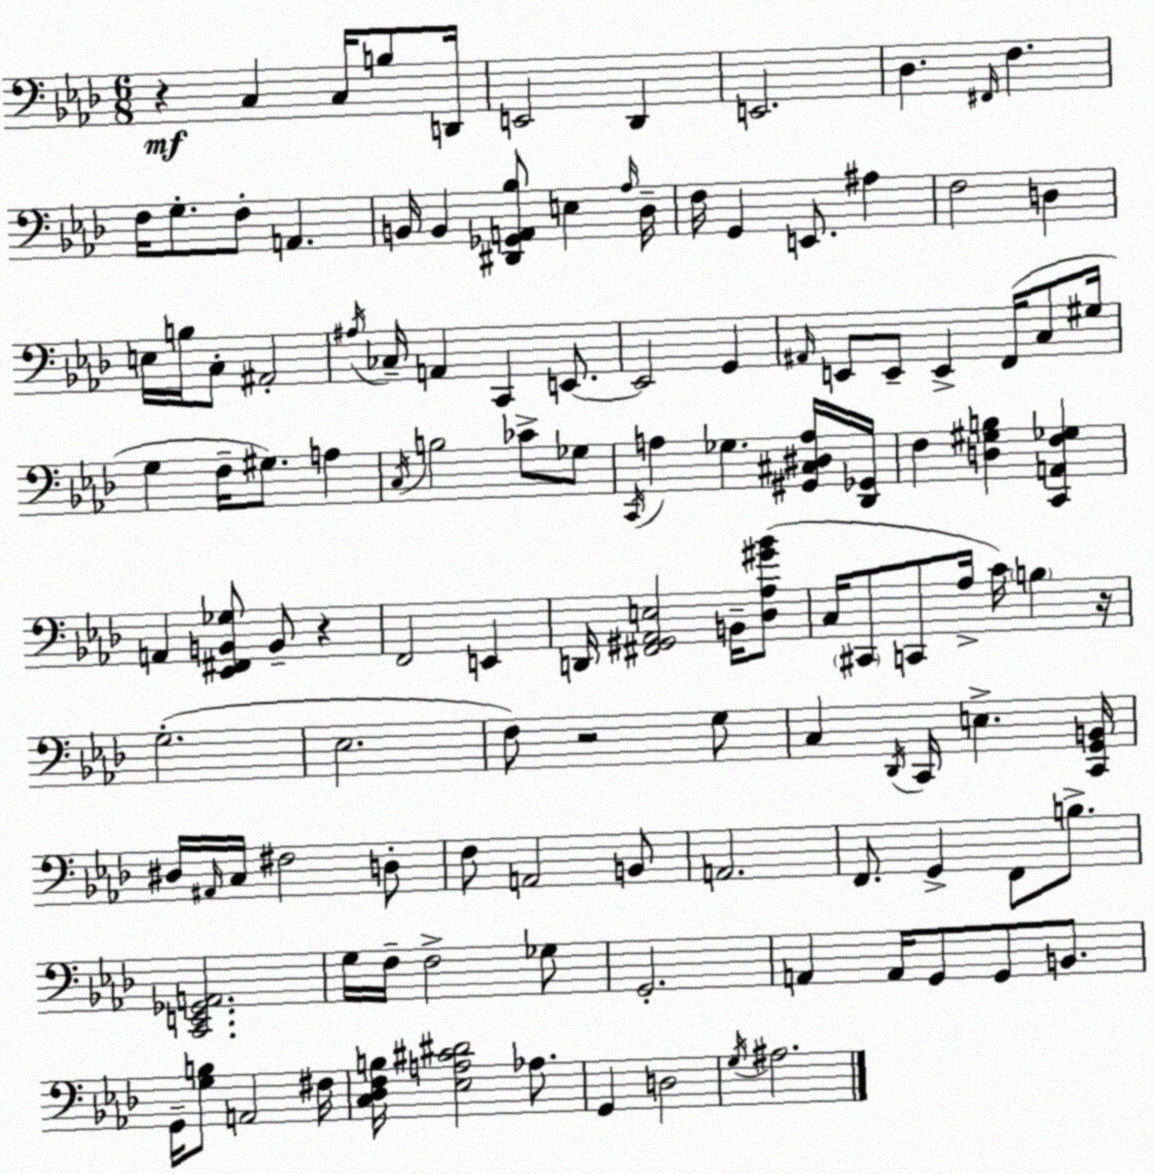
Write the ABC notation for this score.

X:1
T:
M:6/8
L:1/8
K:Fm clef=bass
!mf!z2 C,2 C,/2 =B, =D,,/2 | =E,,4 D,,2 | =E,,6 | D,3 {^F,,/2} =F,3 |
F,/2 .G,3/2 .F, =A,,3 | =B,,/2 =B,,2 [^D,,_G,,=A,,_B,] =E,2 {_A,/2} !tenuto!_D,/2 | F,/2 G,,2 =E,,3/2 ^A,2 | F,4 =D,2 |
=E,/2 =B,/2 .C, .^A,,4 | {/^A,/2} !tenuto!_C,/2 =A,,2 =C,,2 =E,,3/2- | =E,,4 G,,2 | {^A,,/2} =E,, !tenuto!=E,, !accent!=E,,2 (F,,/2 C, ^G,/2 |
G,2 !tenuto!F,/2 ^G,3/2) =A,2 | {/C,/2} =B,4 !accent!_C _G, | {/C,,/2} =A,2 _G,3 [^G,,^C,^D,=A,]/2 [_D,,_G,,]/2 | F,2 [=D,^G,=B,]2 [C,,=A,,F,_G,]2 |
=A,,2 [E,,^F,,=B,,_G,] !tenuto!=B,, z2 | F,,4 =E,,2 | =D,,/2 [^F,,^G,,A,,=E,]4 !tenuto!=B,,/2 ([_D,A,^G_B] | C,/2 ^C,, =C,, !accent!A,/2 =C/2) =B,2 z/2 |
(.G,6 | E,6 | F,) z4 G, | C,2 {/D,,/2} C,,/2 !accent!=E,3 [C,,G,,=B,,]/2 |
^D,/2 {^A,,/2} C,/2 ^F,4 .=D, | F, =A,,4 =B,, | =A,,6 | F,,3/2 !accent!G,,2 F,, !accent!=B,3/2 |
[C,,=E,,_G,,=A,,]6 | G,/2 !tenuto!F,/2 !accent!F,4 _G, | .G,,6 | =A,,2 =A,,/2 G,, G,, =B,,3/2 |
!tenuto!G,,/2 [G,=B,] =A,,4 ^F,/2 | [C,D,F,=B,]/2 [E,=A,^C^D]4 _A,3/2 | G,,2 =D,4 | {/G,/2} ^A,6 |]